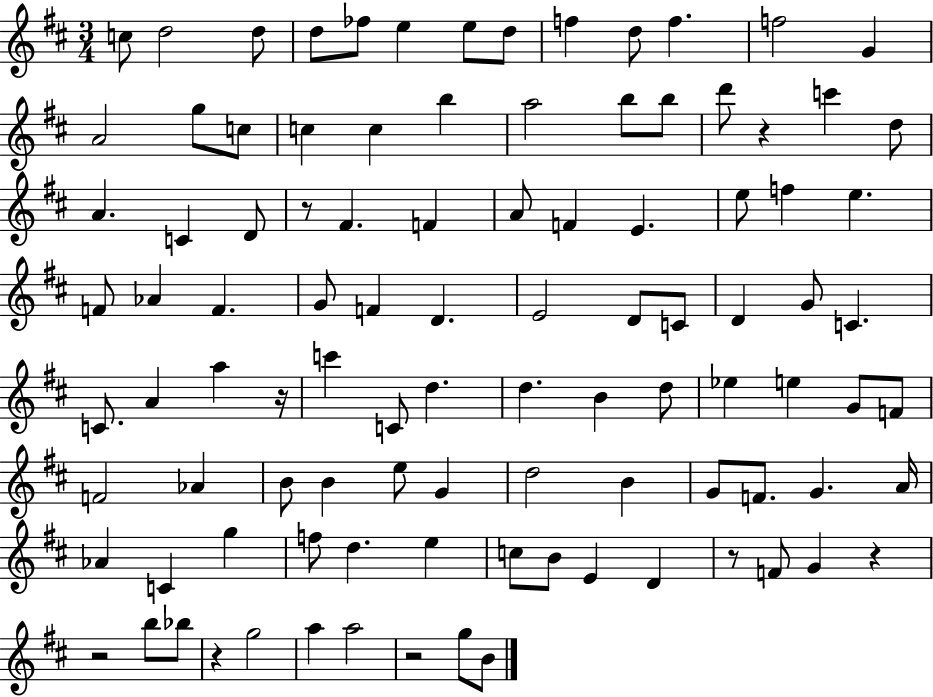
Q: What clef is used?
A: treble